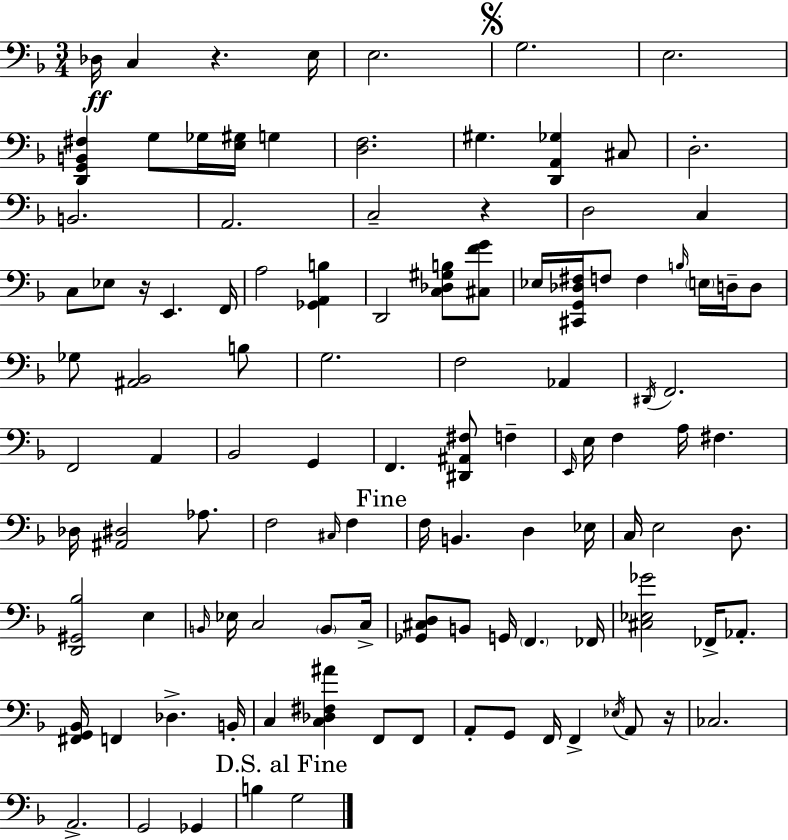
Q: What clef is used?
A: bass